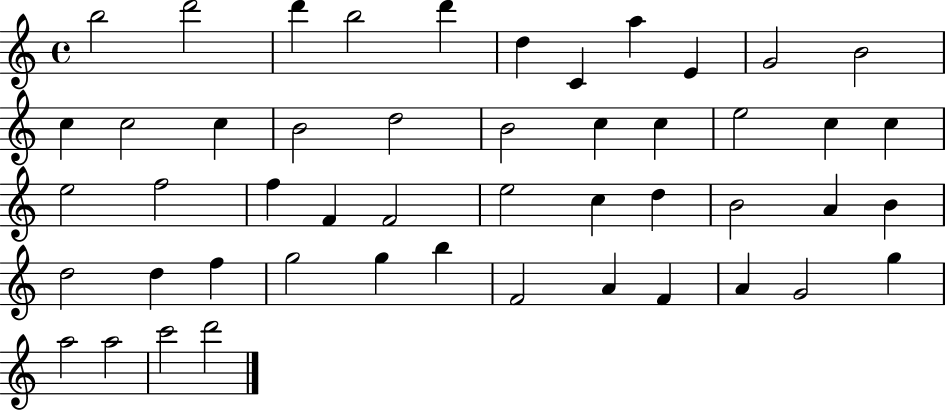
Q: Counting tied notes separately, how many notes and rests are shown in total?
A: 49